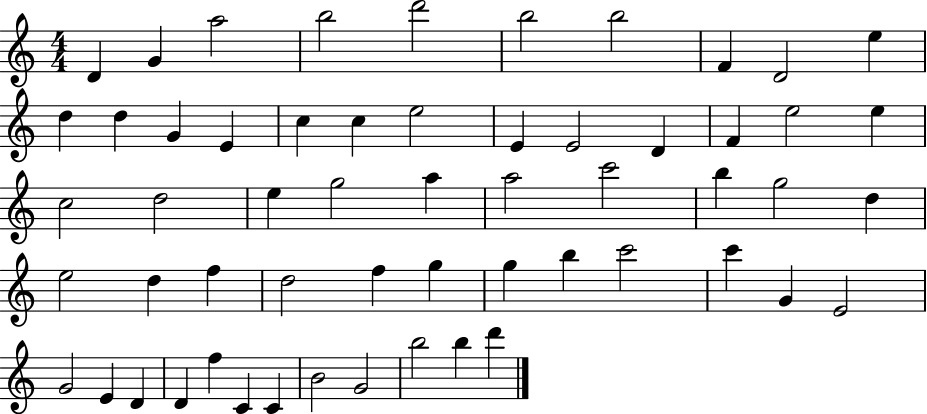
{
  \clef treble
  \numericTimeSignature
  \time 4/4
  \key c \major
  d'4 g'4 a''2 | b''2 d'''2 | b''2 b''2 | f'4 d'2 e''4 | \break d''4 d''4 g'4 e'4 | c''4 c''4 e''2 | e'4 e'2 d'4 | f'4 e''2 e''4 | \break c''2 d''2 | e''4 g''2 a''4 | a''2 c'''2 | b''4 g''2 d''4 | \break e''2 d''4 f''4 | d''2 f''4 g''4 | g''4 b''4 c'''2 | c'''4 g'4 e'2 | \break g'2 e'4 d'4 | d'4 f''4 c'4 c'4 | b'2 g'2 | b''2 b''4 d'''4 | \break \bar "|."
}